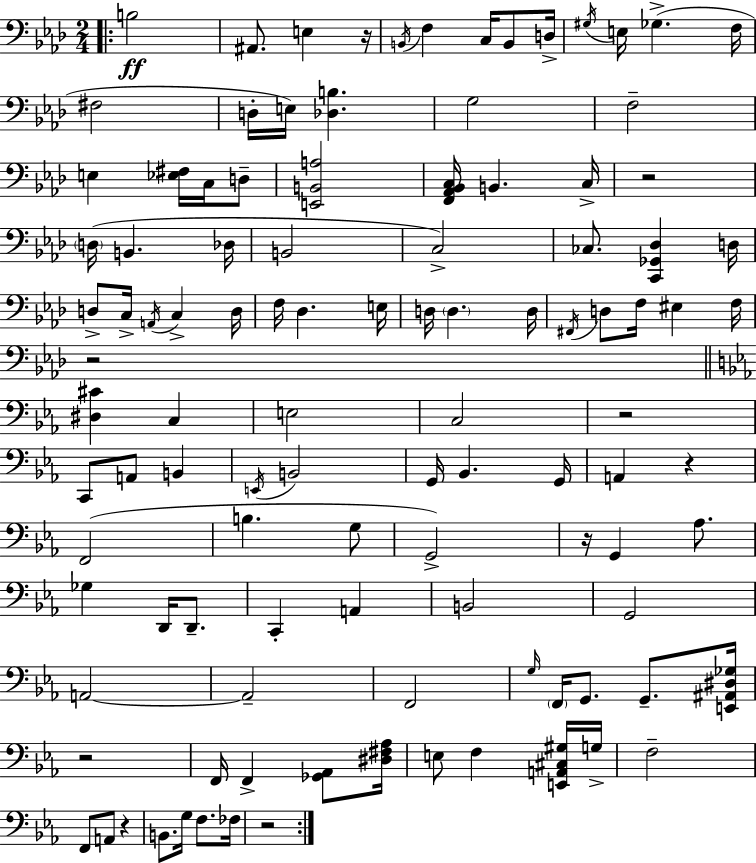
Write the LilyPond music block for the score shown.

{
  \clef bass
  \numericTimeSignature
  \time 2/4
  \key aes \major
  \repeat volta 2 { \bar ".|:" b2\ff | ais,8. e4 r16 | \acciaccatura { b,16 } f4 c16 b,8 d16-> | \acciaccatura { gis16 } e16 ges4.->( f16 | \break fis2 | d16-. e16) <des b>4. | g2 | f2-- | \break e4 <ees fis>16 c16 d8-- | <e, b, a>2 | <f, aes, bes, c>16 b,4. c16-> | r2 | \break \parenthesize d16( b,4. des16 | b,2 | c2->) | ces8. <c, ges, des>4 d16 | \break d8-> c16-> \acciaccatura { a,16 } c4-> d16 | f16 des4. e16 | d16 \parenthesize d4. d16 | \acciaccatura { fis,16 } d8 f16 eis4 f16 | \break r2 | \bar "||" \break \key c \minor <dis cis'>4 c4 | e2 | c2 | r2 | \break c,8 a,8 b,4 | \acciaccatura { e,16 } b,2 | g,16 bes,4. g,16 | a,4 r4 | \break f,2( | b4. g8 | g,2->) | r16 g,4 aes8. | \break ges4 d,16 d,8.-- | c,4-. a,4 | b,2 | g,2 | \break a,2~ | a,2-- | f,2 | \grace { g16 } \parenthesize f,16 g,8. g,8.-- <e, ais, dis ges>16 | \break r2 | f,16 f,4-> <ges, aes,>8 <dis fis aes>16 | e8 f4 <e, a, cis gis>16 g16-> | f2-- | \break f,8 a,8 r4 | b,8. g16 f8. fes16 | r2 | }
}